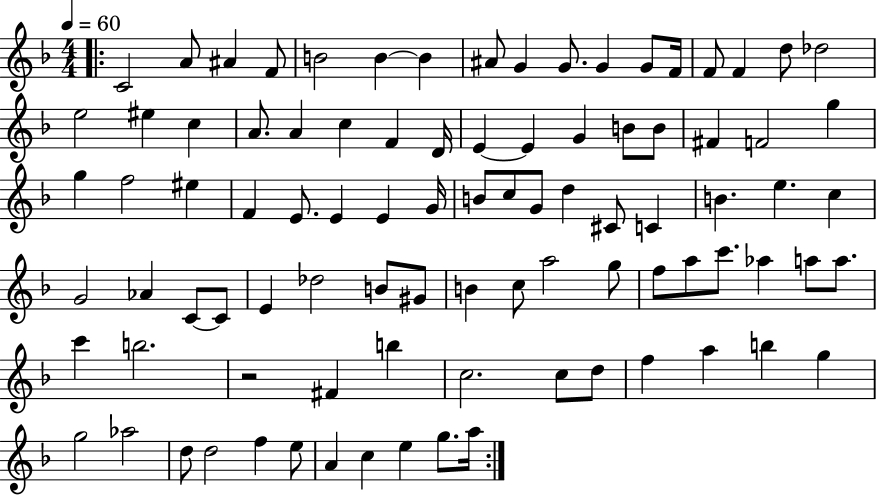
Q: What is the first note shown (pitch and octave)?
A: C4